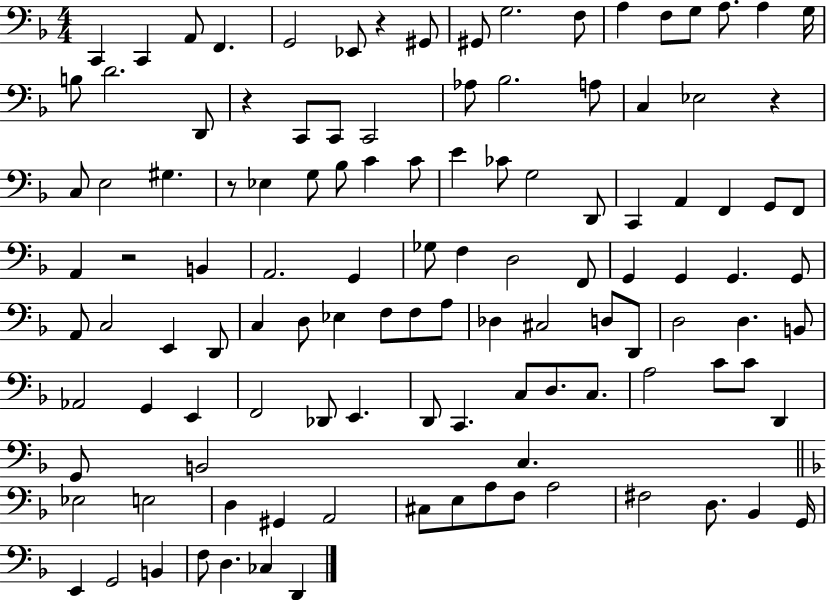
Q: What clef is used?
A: bass